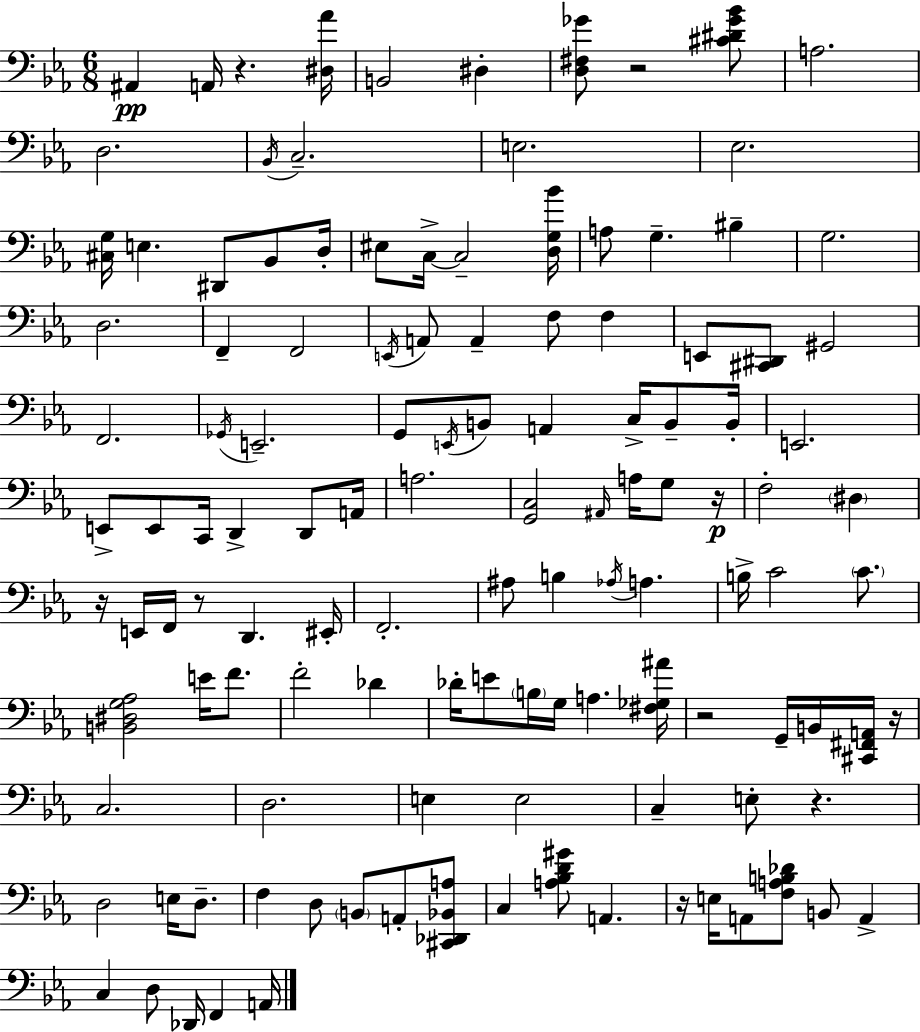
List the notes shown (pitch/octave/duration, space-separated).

A#2/q A2/s R/q. [D#3,Ab4]/s B2/h D#3/q [D3,F#3,Gb4]/e R/h [C#4,D#4,Gb4,Bb4]/e A3/h. D3/h. {Bb2/s} C3/h. E3/h. Eb3/h. [C#3,G3]/s E3/q. D#2/e Bb2/e D3/s E#3/e C3/s C3/h [D3,G3,Bb4]/s A3/e G3/q. B#3/q G3/h. D3/h. F2/q F2/h {E2/s} A2/e A2/q F3/e F3/q E2/e [C#2,D#2]/e G#2/h F2/h. {Gb2/s} E2/h. G2/e {E2/s} B2/e A2/q C3/s B2/e B2/s E2/h. E2/e E2/e C2/s D2/q D2/e A2/s A3/h. [G2,C3]/h {A#2/s} A3/s G3/e R/s F3/h D#3/q R/s E2/s F2/s R/e D2/q. E#2/s F2/h. A#3/e B3/q {Ab3/s} A3/q. B3/s C4/h C4/e. [B2,D#3,G3,Ab3]/h E4/s F4/e. F4/h Db4/q Db4/s E4/e B3/s G3/s A3/q. [F#3,Gb3,A#4]/s R/h G2/s B2/s [C#2,F#2,A2]/s R/s C3/h. D3/h. E3/q E3/h C3/q E3/e R/q. D3/h E3/s D3/e. F3/q D3/e B2/e A2/e [C#2,Db2,Bb2,A3]/e C3/q [A3,Bb3,D4,G#4]/e A2/q. R/s E3/s A2/e [F3,A3,B3,Db4]/e B2/e A2/q C3/q D3/e Db2/s F2/q A2/s